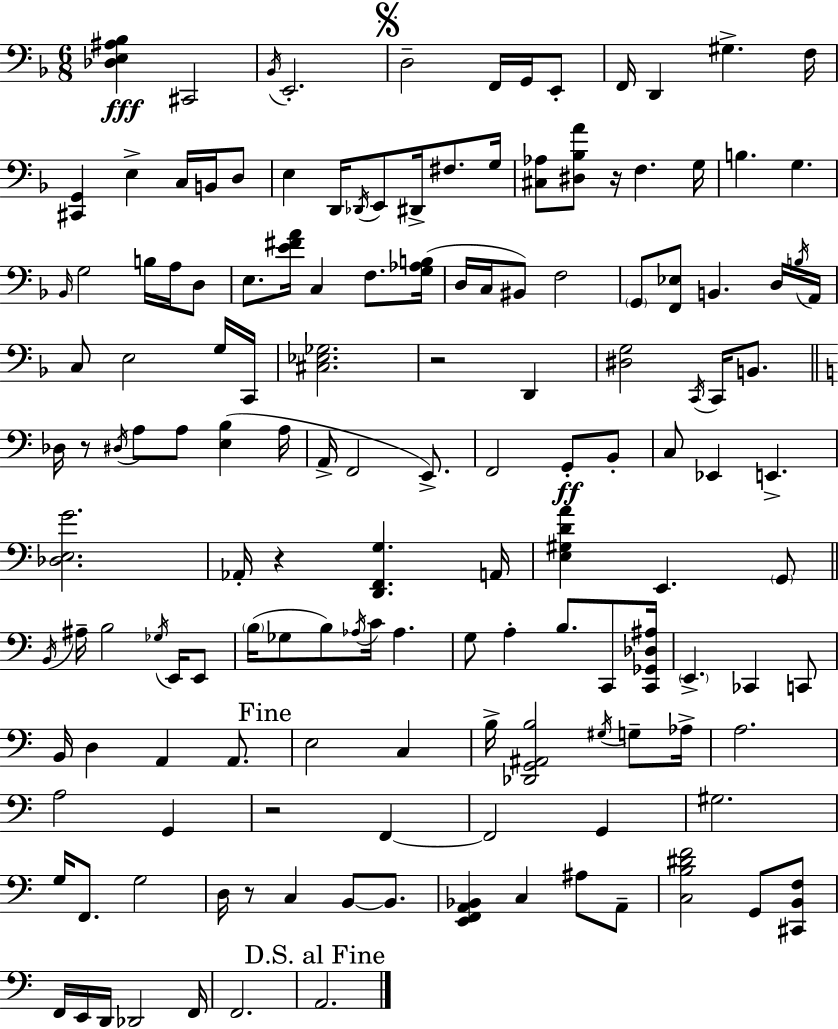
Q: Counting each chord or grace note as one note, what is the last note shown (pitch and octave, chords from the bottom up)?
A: A2